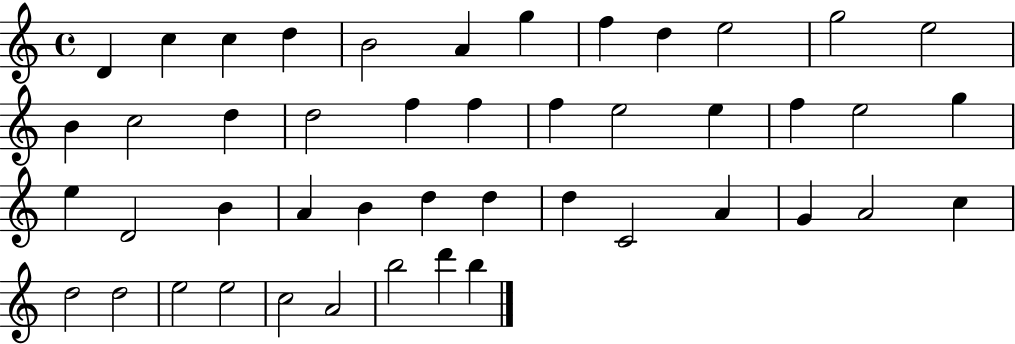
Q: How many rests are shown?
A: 0